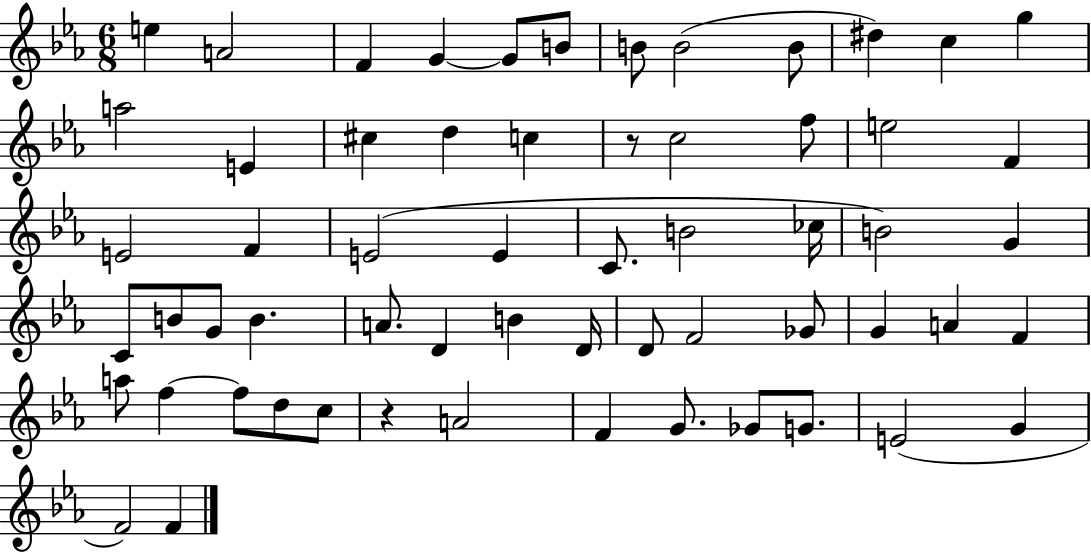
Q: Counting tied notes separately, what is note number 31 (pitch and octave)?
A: C4